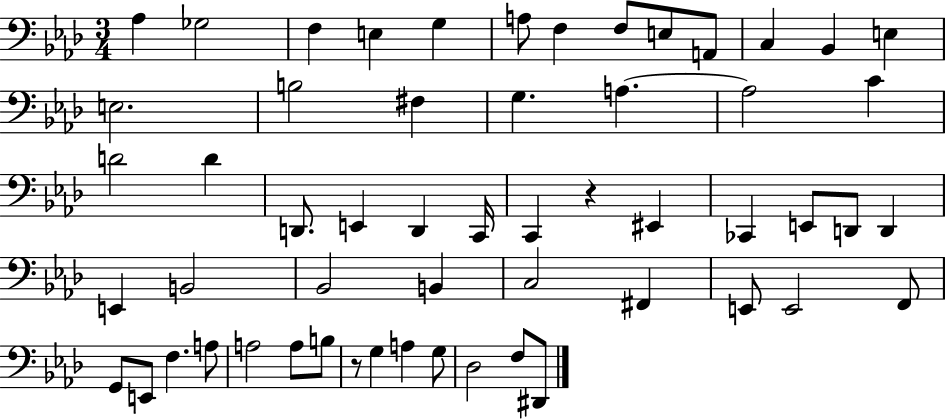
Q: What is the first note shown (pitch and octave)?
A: Ab3